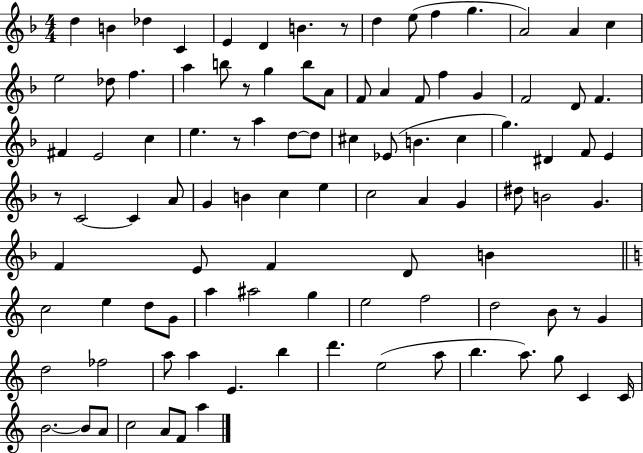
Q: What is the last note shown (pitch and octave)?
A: A5